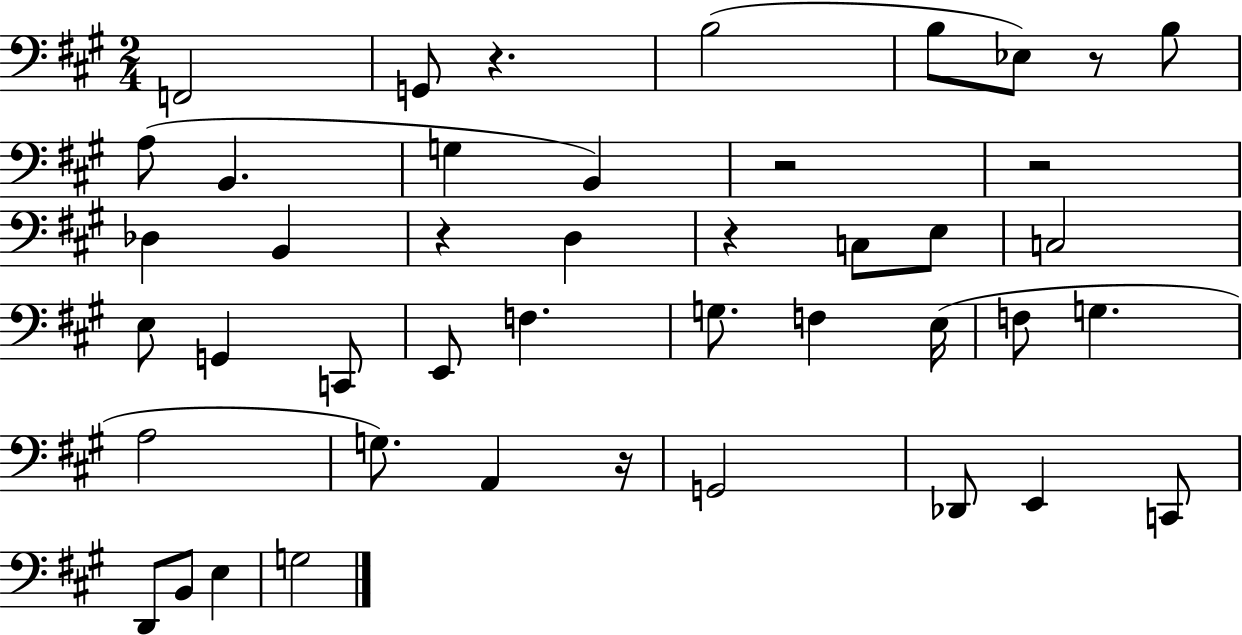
{
  \clef bass
  \numericTimeSignature
  \time 2/4
  \key a \major
  f,2 | g,8 r4. | b2( | b8 ees8) r8 b8 | \break a8( b,4. | g4 b,4) | r2 | r2 | \break des4 b,4 | r4 d4 | r4 c8 e8 | c2 | \break e8 g,4 c,8 | e,8 f4. | g8. f4 e16( | f8 g4. | \break a2 | g8.) a,4 r16 | g,2 | des,8 e,4 c,8 | \break d,8 b,8 e4 | g2 | \bar "|."
}